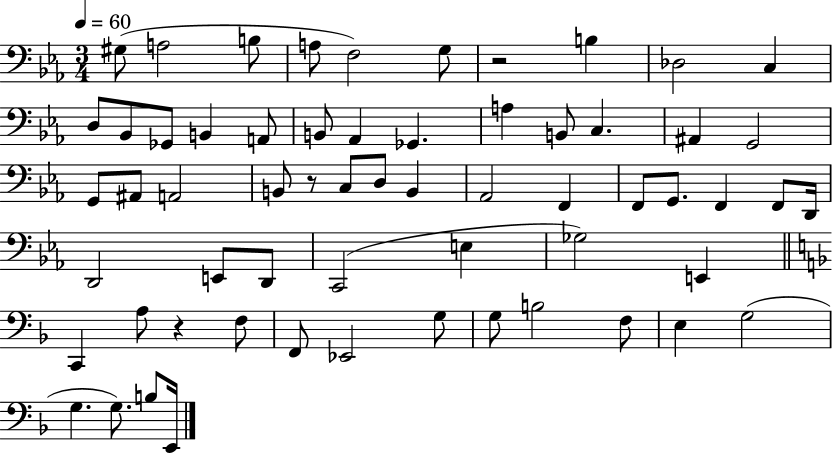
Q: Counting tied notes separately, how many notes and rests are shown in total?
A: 61